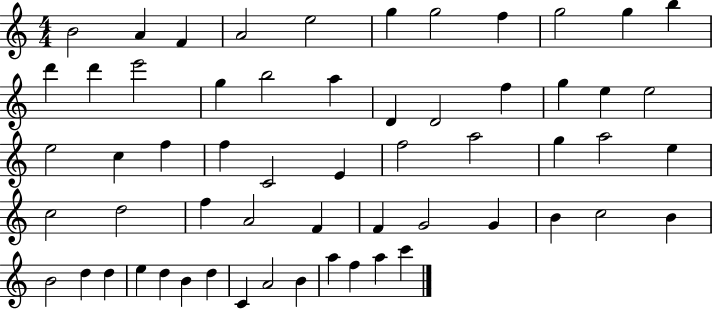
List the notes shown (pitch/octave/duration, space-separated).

B4/h A4/q F4/q A4/h E5/h G5/q G5/h F5/q G5/h G5/q B5/q D6/q D6/q E6/h G5/q B5/h A5/q D4/q D4/h F5/q G5/q E5/q E5/h E5/h C5/q F5/q F5/q C4/h E4/q F5/h A5/h G5/q A5/h E5/q C5/h D5/h F5/q A4/h F4/q F4/q G4/h G4/q B4/q C5/h B4/q B4/h D5/q D5/q E5/q D5/q B4/q D5/q C4/q A4/h B4/q A5/q F5/q A5/q C6/q